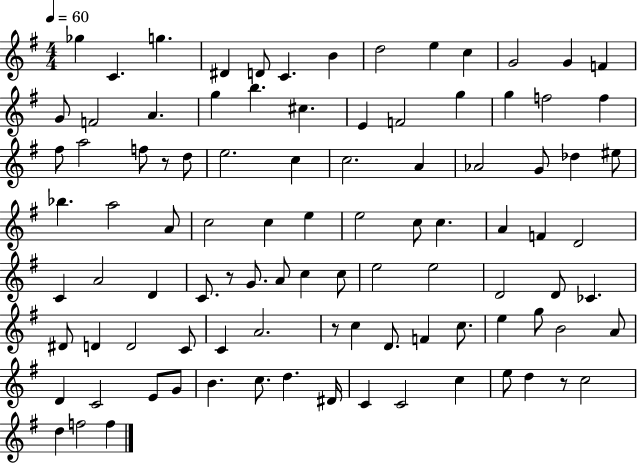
X:1
T:
M:4/4
L:1/8
Q:1/4=60
K:G
_g2 C3 =g3 | ^D2 =D C3 B2 | d4 e2 c2 | G4 G2 =F2 |
G =F4 A3 | g2 b3 ^c3 | E2 =F4 g2 | g2 =f4 =f2 |
f a4 =f z d | e6 c2 | c6 A2 | _A4 G _d2 ^e |
_b3 a4 A | c4 c2 e2 | e4 c c3 | A2 =F2 D4 |
C2 A4 D2 | C3/2 z G3/2 A c2 c | e4 e4 | D4 D _C3 |
^D =D2 =D4 C | C2 A6 | z c2 D3/2 =F2 c3/2 | e2 g B4 A |
D2 C4 E G | B3 c3/2 d3 ^D/2 | C2 C4 c2 | e d2 z c4 |
d2 =f4 =f2 |]